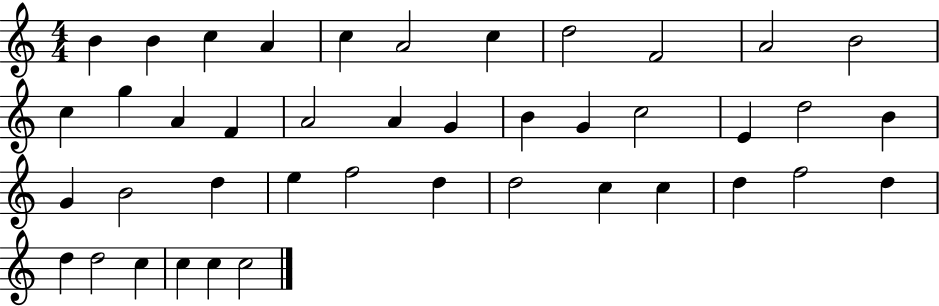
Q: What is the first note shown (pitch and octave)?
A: B4